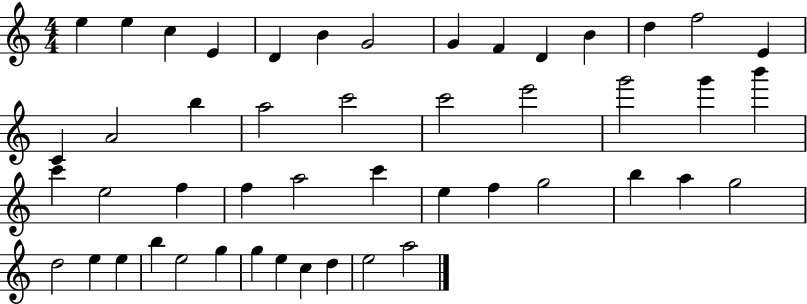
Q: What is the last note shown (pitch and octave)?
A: A5